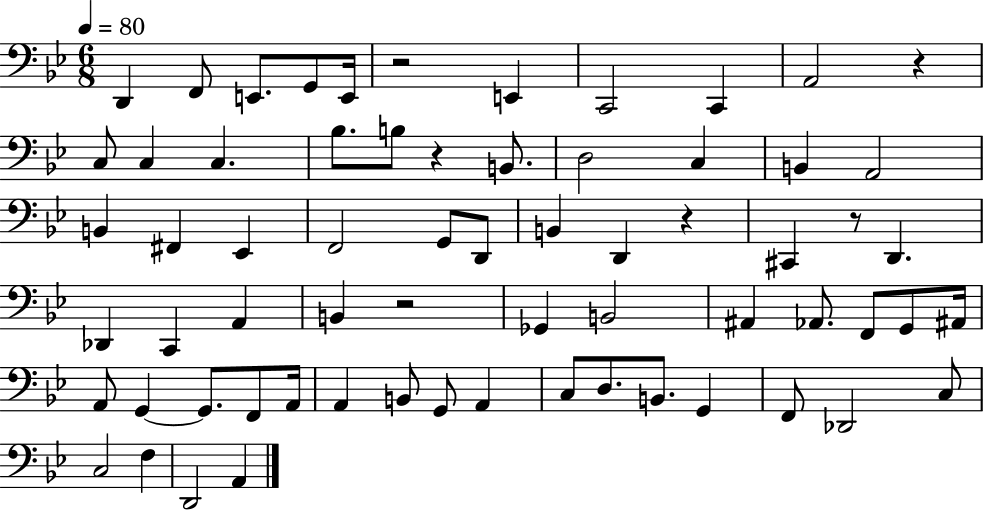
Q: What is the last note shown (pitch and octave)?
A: A2